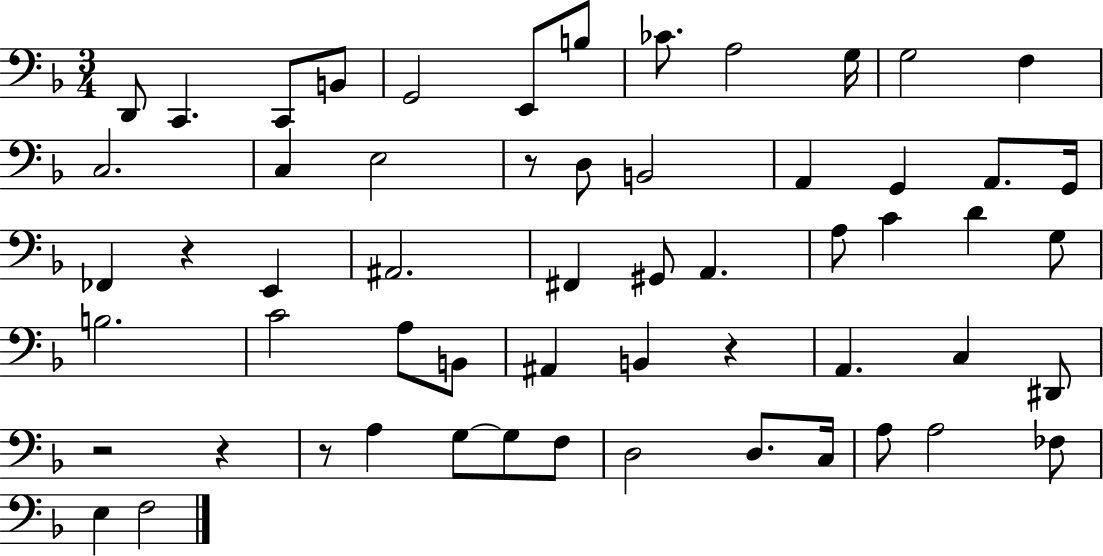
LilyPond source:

{
  \clef bass
  \numericTimeSignature
  \time 3/4
  \key f \major
  d,8 c,4. c,8 b,8 | g,2 e,8 b8 | ces'8. a2 g16 | g2 f4 | \break c2. | c4 e2 | r8 d8 b,2 | a,4 g,4 a,8. g,16 | \break fes,4 r4 e,4 | ais,2. | fis,4 gis,8 a,4. | a8 c'4 d'4 g8 | \break b2. | c'2 a8 b,8 | ais,4 b,4 r4 | a,4. c4 dis,8 | \break r2 r4 | r8 a4 g8~ g8 f8 | d2 d8. c16 | a8 a2 fes8 | \break e4 f2 | \bar "|."
}